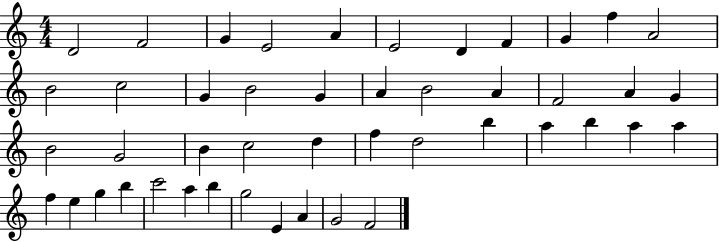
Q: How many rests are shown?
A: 0